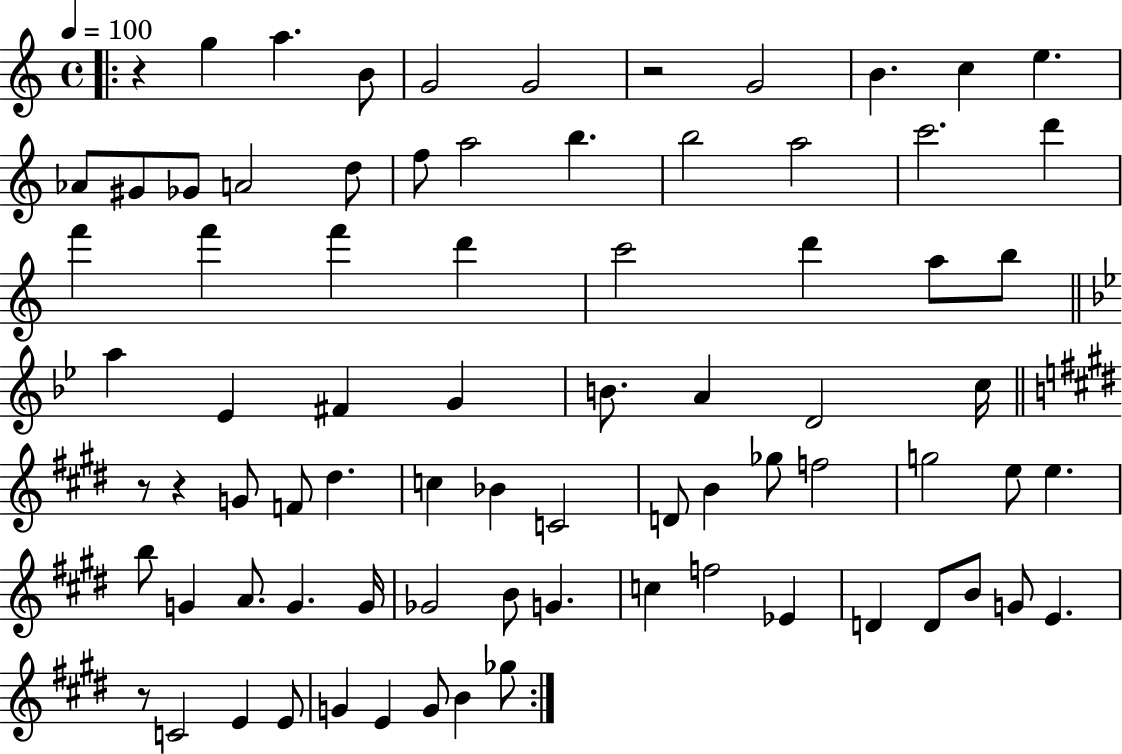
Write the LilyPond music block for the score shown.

{
  \clef treble
  \time 4/4
  \defaultTimeSignature
  \key c \major
  \tempo 4 = 100
  \repeat volta 2 { \bar ".|:" r4 g''4 a''4. b'8 | g'2 g'2 | r2 g'2 | b'4. c''4 e''4. | \break aes'8 gis'8 ges'8 a'2 d''8 | f''8 a''2 b''4. | b''2 a''2 | c'''2. d'''4 | \break f'''4 f'''4 f'''4 d'''4 | c'''2 d'''4 a''8 b''8 | \bar "||" \break \key bes \major a''4 ees'4 fis'4 g'4 | b'8. a'4 d'2 c''16 | \bar "||" \break \key e \major r8 r4 g'8 f'8 dis''4. | c''4 bes'4 c'2 | d'8 b'4 ges''8 f''2 | g''2 e''8 e''4. | \break b''8 g'4 a'8. g'4. g'16 | ges'2 b'8 g'4. | c''4 f''2 ees'4 | d'4 d'8 b'8 g'8 e'4. | \break r8 c'2 e'4 e'8 | g'4 e'4 g'8 b'4 ges''8 | }
}